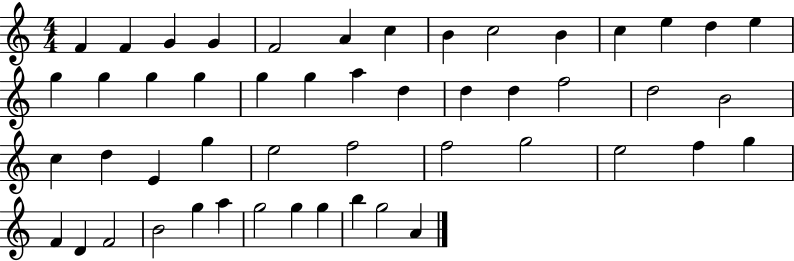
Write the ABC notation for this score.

X:1
T:
M:4/4
L:1/8
K:C
F2 F2 G2 G2 | F4 A2 c2 | B2 c4 B2 | c2 e2 d2 e2 |
g2 g2 g2 g2 | g2 g2 a2 d2 | d2 d2 f4 | d4 B4 |
c2 d2 E2 g2 | e4 f4 | f4 g4 | e4 f2 g2 |
F2 D2 F4 | B4 g2 a2 | g4 g2 g2 | b2 g4 A2 |]